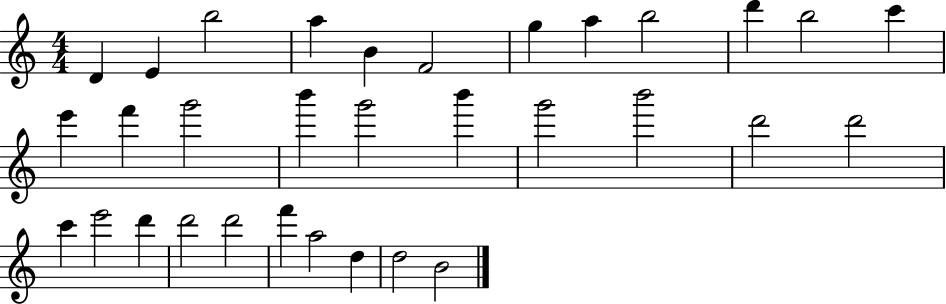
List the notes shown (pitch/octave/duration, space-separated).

D4/q E4/q B5/h A5/q B4/q F4/h G5/q A5/q B5/h D6/q B5/h C6/q E6/q F6/q G6/h B6/q G6/h B6/q G6/h B6/h D6/h D6/h C6/q E6/h D6/q D6/h D6/h F6/q A5/h D5/q D5/h B4/h